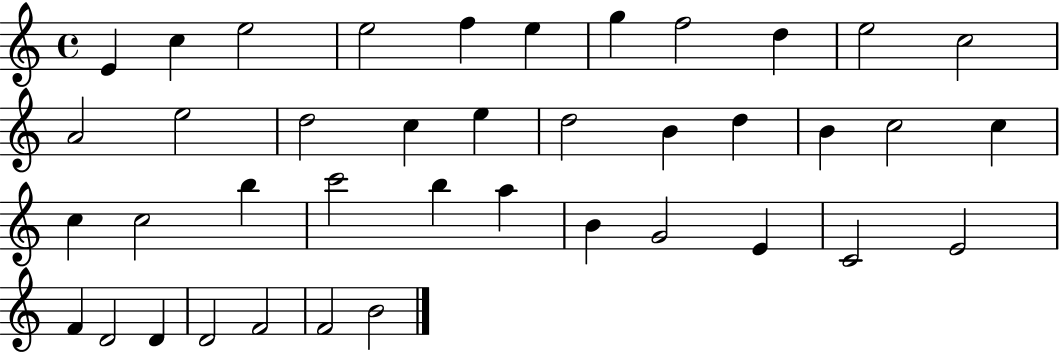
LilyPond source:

{
  \clef treble
  \time 4/4
  \defaultTimeSignature
  \key c \major
  e'4 c''4 e''2 | e''2 f''4 e''4 | g''4 f''2 d''4 | e''2 c''2 | \break a'2 e''2 | d''2 c''4 e''4 | d''2 b'4 d''4 | b'4 c''2 c''4 | \break c''4 c''2 b''4 | c'''2 b''4 a''4 | b'4 g'2 e'4 | c'2 e'2 | \break f'4 d'2 d'4 | d'2 f'2 | f'2 b'2 | \bar "|."
}